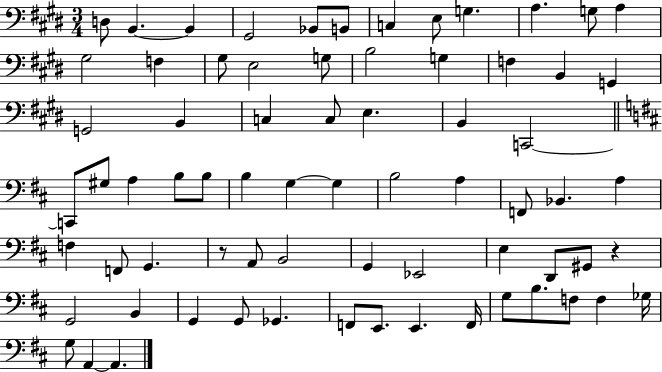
X:1
T:
M:3/4
L:1/8
K:E clef=bass
=D, B,,3- B,,2 | G,,4 _B,, =B,, | =C,2 E, =G,3 | A,3 =G, A,2 |
G,4 =F,2 | G, E,4 =G, | B,4 =G,2 | =F,2 B,,2 =G,,2 |
=G,,4 B,,2 | =C,2 =C, E,3 | B,,2 =C,,4- ||
K:Bm clef=bass
=C,, ^G, A,2 B, B, | B,2 G,2- G,2 | B,4 A,2 | =F,, _B,,3 A,2 |
=F,2 =F,, G,,3 | z A,, B,,4 | G,,2 _E,,4 | E,2 D,, ^G,, z2 |
G,,4 B,,2 | G,,2 G,, _G,,3 | =F,, E,,3/2 E,,3 =F,,/2 | G, B,3/2 =F, =F,2 _G,/2 |
G, A,,2- A,,3 |]